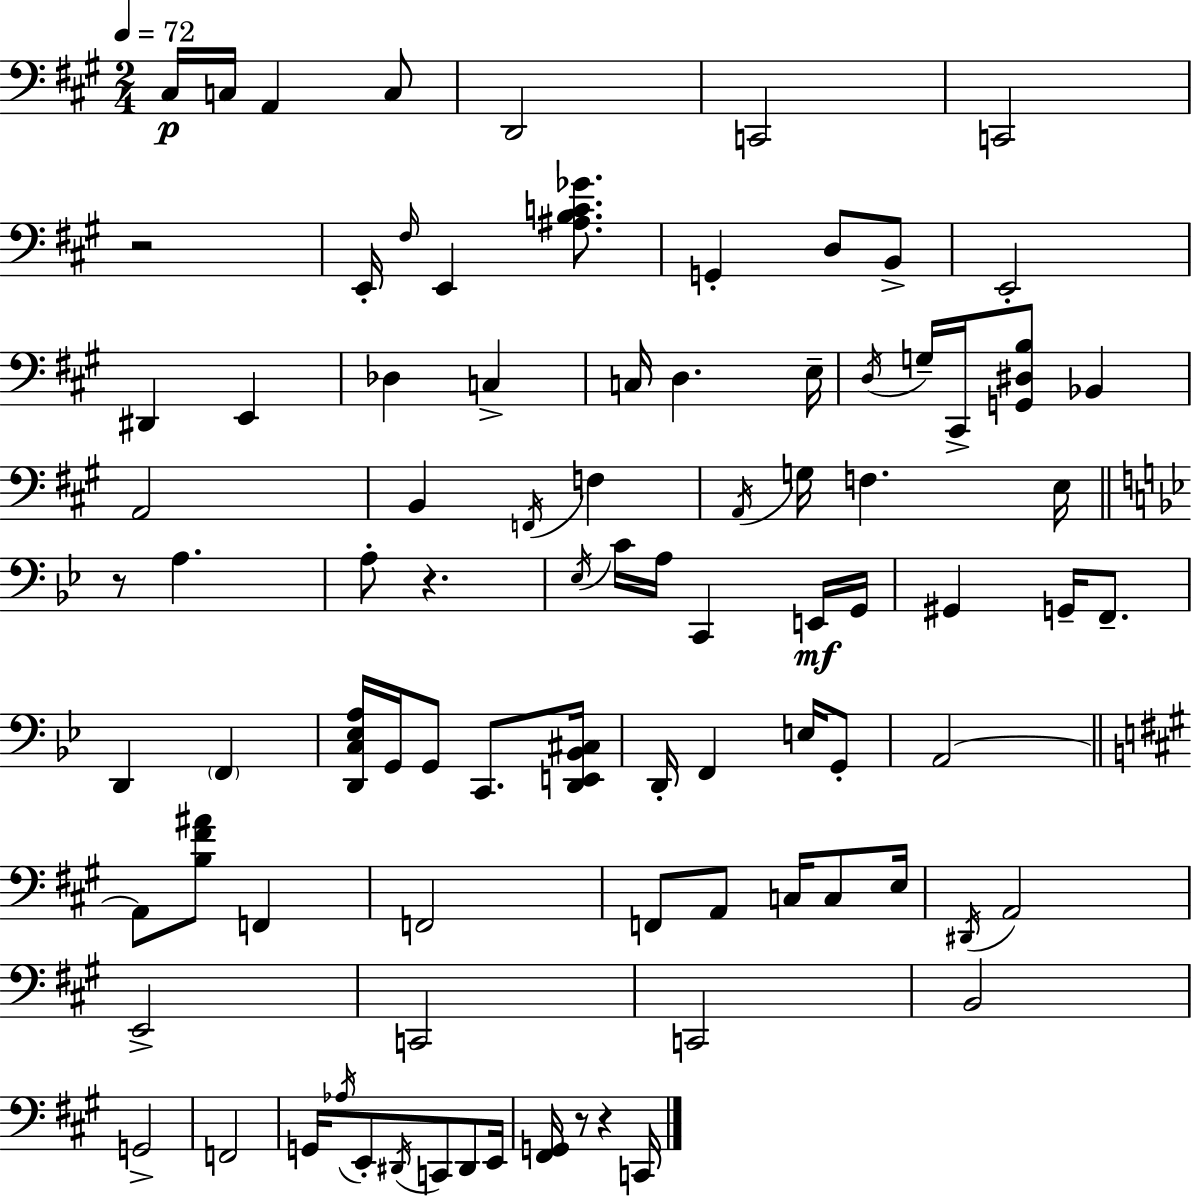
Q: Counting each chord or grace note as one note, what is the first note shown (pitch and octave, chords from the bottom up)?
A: C#3